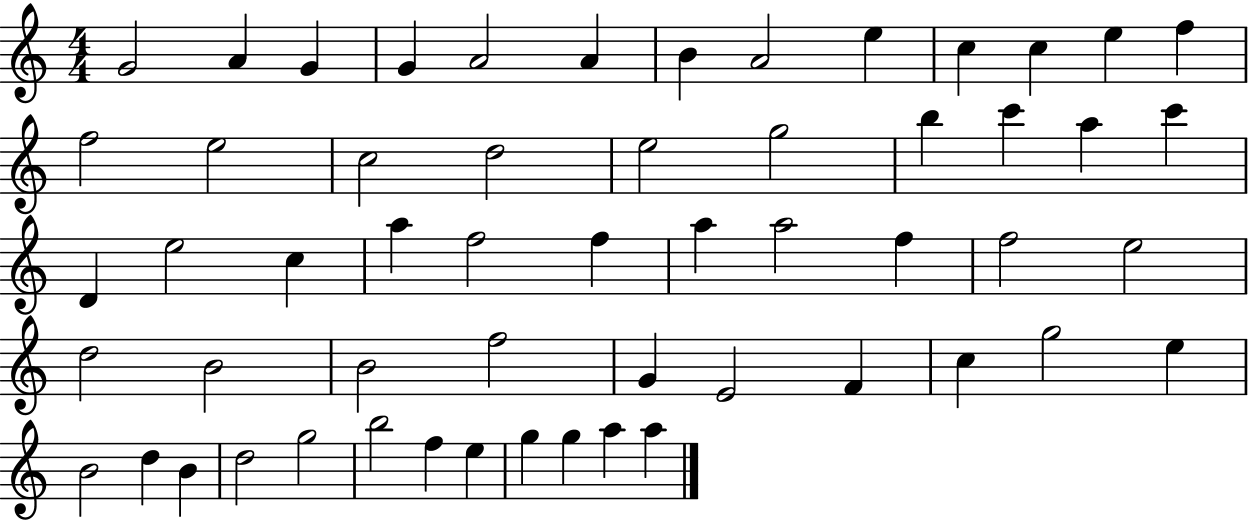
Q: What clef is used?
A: treble